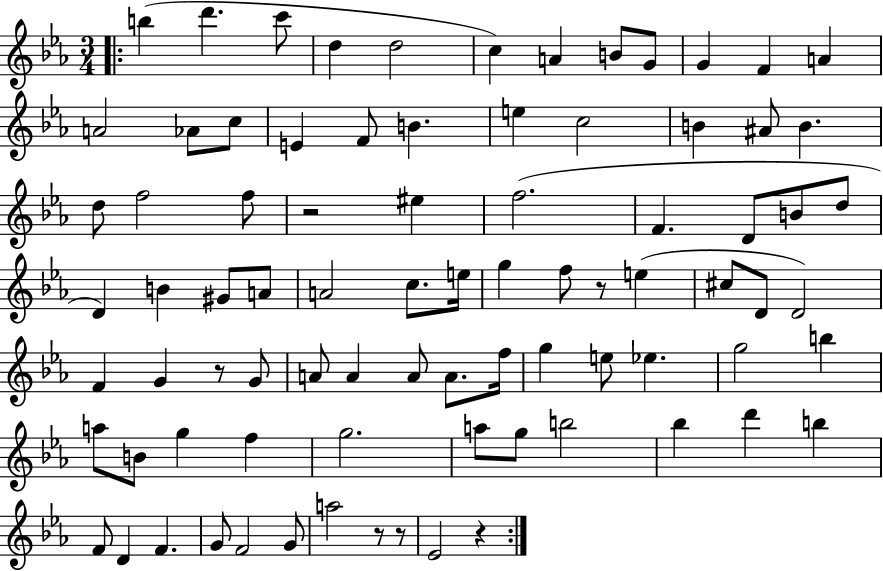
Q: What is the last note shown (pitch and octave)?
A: Eb4